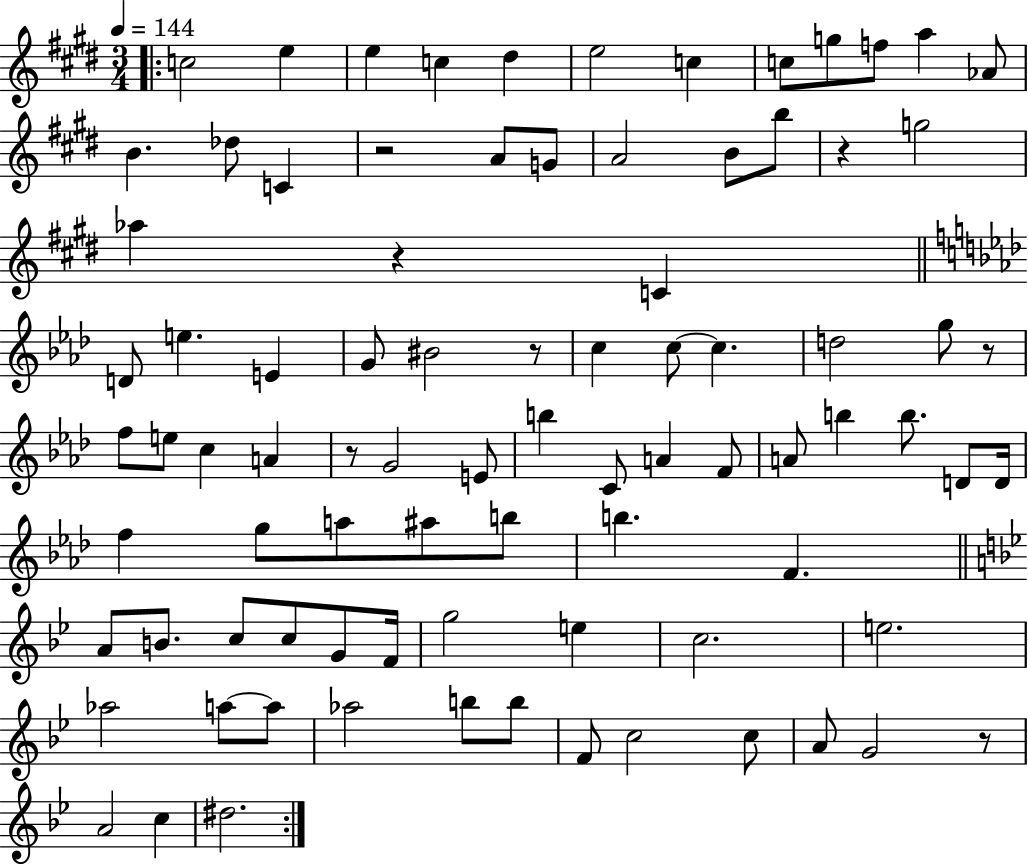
X:1
T:
M:3/4
L:1/8
Q:1/4=144
K:E
|: =c4 e2 | e2 =c2 d2 | e4 =c2 | =c =g =f a2 _A |
B3 _d =C2 | z4 A =G | A4 B b | z2 =g4 |
_a2 z2 =C2 ||
K:Ab
=D =e3 =E2 | G ^B4 z | c2 c- c3 | =d4 g z |
f =e c2 =A2 | z G4 =E | =b2 C =A2 F | =A =b2 =b3/2 =D =D/2 |
f2 g =a ^a =b | =b3 F3 ||
K:Gm
A =B3/2 c c G F/2 | g4 =e2 | c6 | =e6 |
_a4 =a- =a | _a4 =b =b | F c4 c | A G4 z |
A4 c2 | ^d6 :|